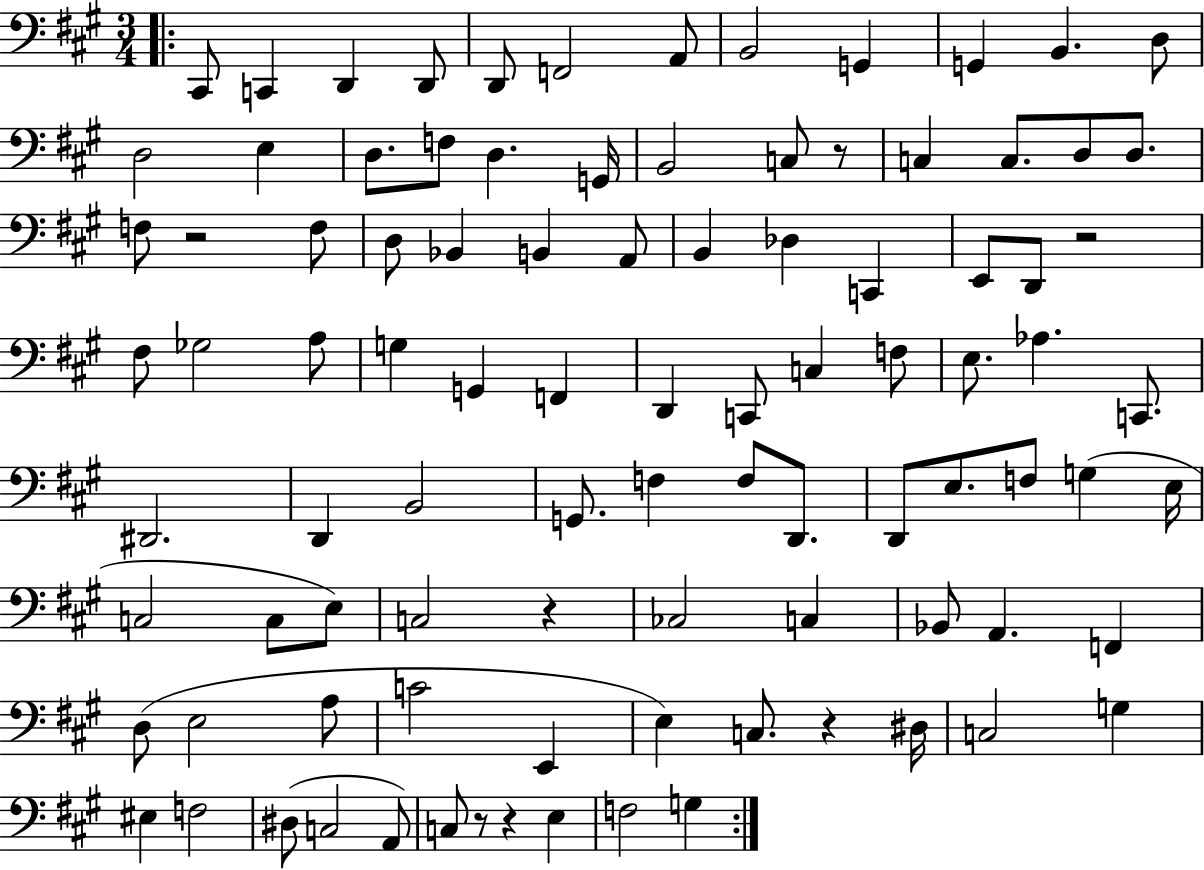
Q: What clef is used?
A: bass